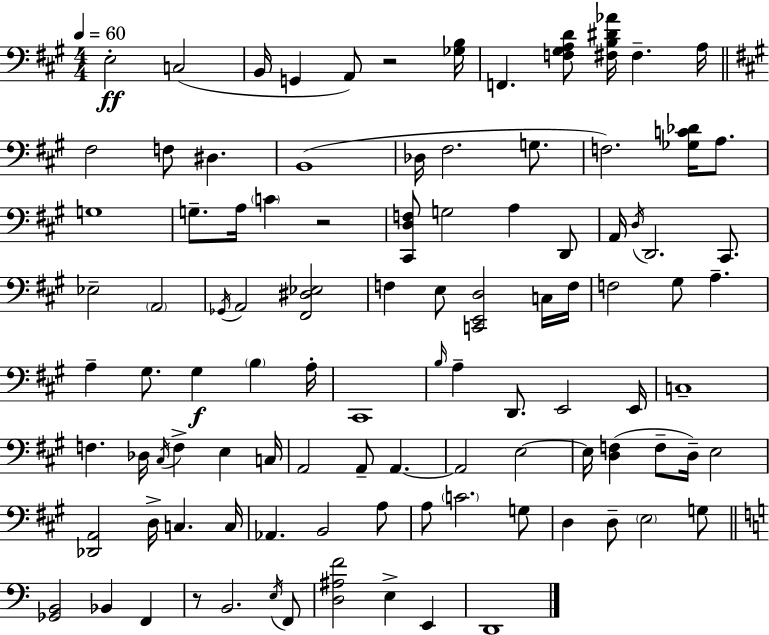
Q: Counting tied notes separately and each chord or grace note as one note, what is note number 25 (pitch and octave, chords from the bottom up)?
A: C4